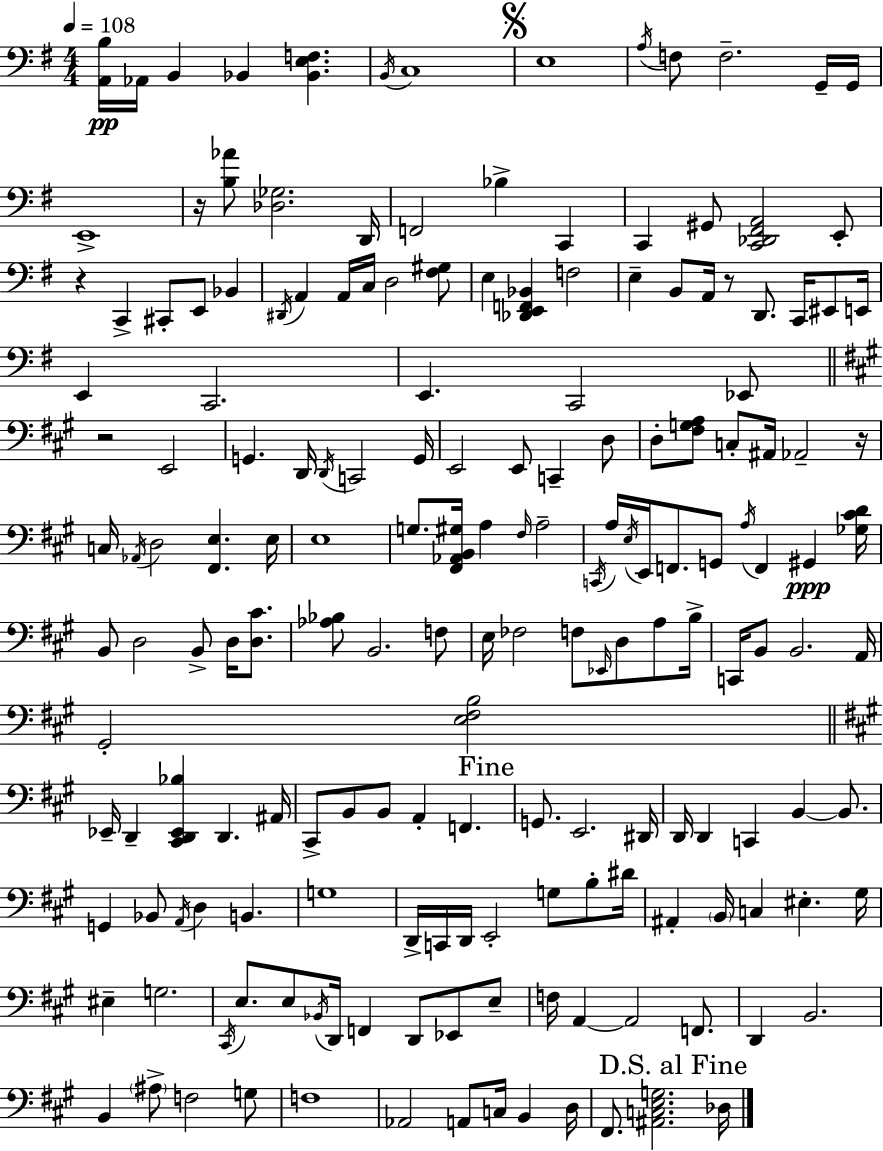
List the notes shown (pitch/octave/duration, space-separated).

[A2,B3]/s Ab2/s B2/q Bb2/q [Bb2,E3,F3]/q. {B2/s} C3/w E3/w {A3/s} F3/e F3/h. G2/s G2/s E2/w R/s [B3,Ab4]/e [Db3,Gb3]/h. D2/s F2/h Bb3/q C2/q C2/q G#2/e [C2,Db2,F#2,A2]/h E2/e R/q C2/q C#2/e E2/e Bb2/q {D#2/s} A2/q A2/s C3/s D3/h [F#3,G#3]/e E3/q [Db2,E2,F2,Bb2]/q F3/h E3/q B2/e A2/s R/e D2/e. C2/s E#2/e E2/s E2/q C2/h. E2/q. C2/h Eb2/e R/h E2/h G2/q. D2/s {D2/s} C2/h G2/s E2/h E2/e C2/q D3/e D3/e [F#3,G3,A3]/e C3/e A#2/s Ab2/h R/s C3/s {Ab2/s} D3/h [F#2,E3]/q. E3/s E3/w G3/e. [F#2,Ab2,B2,G#3]/s A3/q {F#3/s} A3/h {C2/s} A3/s {E3/s} E2/s F2/e. G2/e {A3/s} F2/q G#2/q [Gb3,C#4,D4]/s B2/e D3/h B2/e D3/s [D3,C#4]/e. [Ab3,Bb3]/e B2/h. F3/e E3/s Fb3/h F3/e {Eb2/s} D3/e A3/e B3/s C2/s B2/e B2/h. A2/s G#2/h [E3,F#3,B3]/h Eb2/s D2/q [C#2,D2,Eb2,Bb3]/q D2/q. A#2/s C#2/e B2/e B2/e A2/q F2/q. G2/e. E2/h. D#2/s D2/s D2/q C2/q B2/q B2/e. G2/q Bb2/e {A2/s} D3/q B2/q. G3/w D2/s C2/s D2/s E2/h G3/e B3/e D#4/s A#2/q B2/s C3/q E#3/q. G#3/s E#3/q G3/h. {C#2/s} E3/e. E3/e {Bb2/s} D2/s F2/q D2/e Eb2/e E3/e F3/s A2/q A2/h F2/e. D2/q B2/h. B2/q A#3/e F3/h G3/e F3/w Ab2/h A2/e C3/s B2/q D3/s F#2/e. [A#2,C3,E3,G3]/h. Db3/s